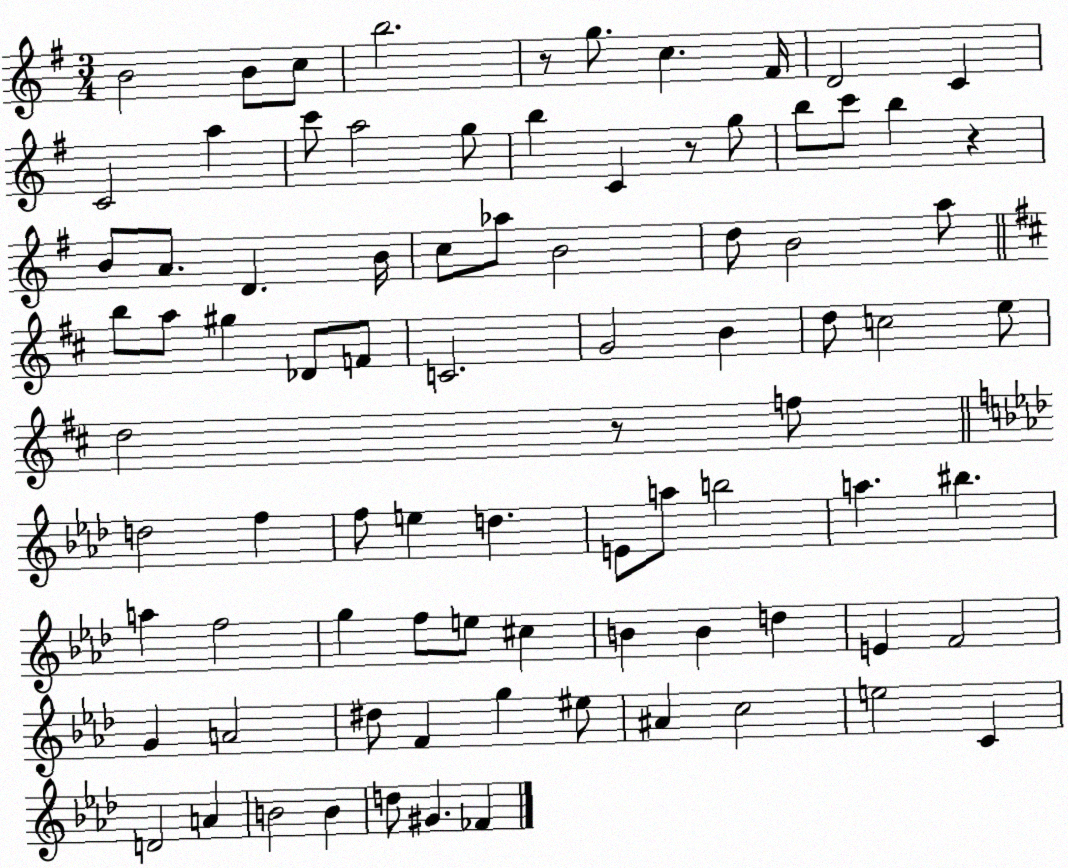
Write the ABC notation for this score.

X:1
T:
M:3/4
L:1/8
K:G
B4 B c | b6 | z g3/2 c3 F/2 | D4 C2 |
C4 a2 | c' a4 g | b2 C2 z g | b c' b2 z2 |
B A3/2 D3 B/2 | c _a B4 | d B4 a ||
K:D
b a ^g2 _D =F | =C6 | G4 B2 | d =c4 e |
d4 z =f ||
K:Fm
=d4 f2 | f =e2 =d3 | =E =a =b4 | =a3 ^b3 |
=a2 f4 | g2 f =e ^c2 | =B2 =B2 =d2 | =E2 F4 |
G2 =A4 | ^d F2 g2 ^e | ^A2 c4 | =e4 C2 |
=D4 =A2 | =B4 =B2 | =d ^G3 _F2 |]